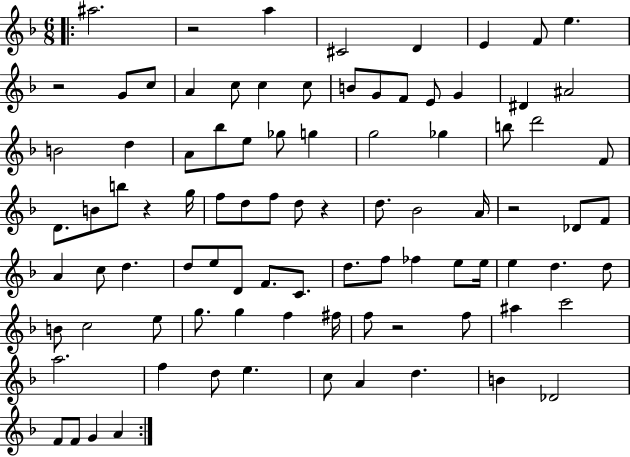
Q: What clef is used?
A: treble